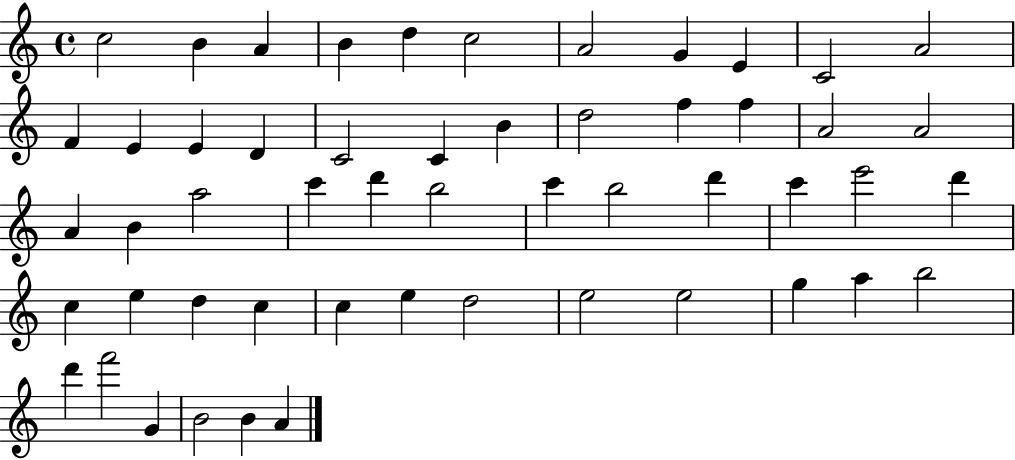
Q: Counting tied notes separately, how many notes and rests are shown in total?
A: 53